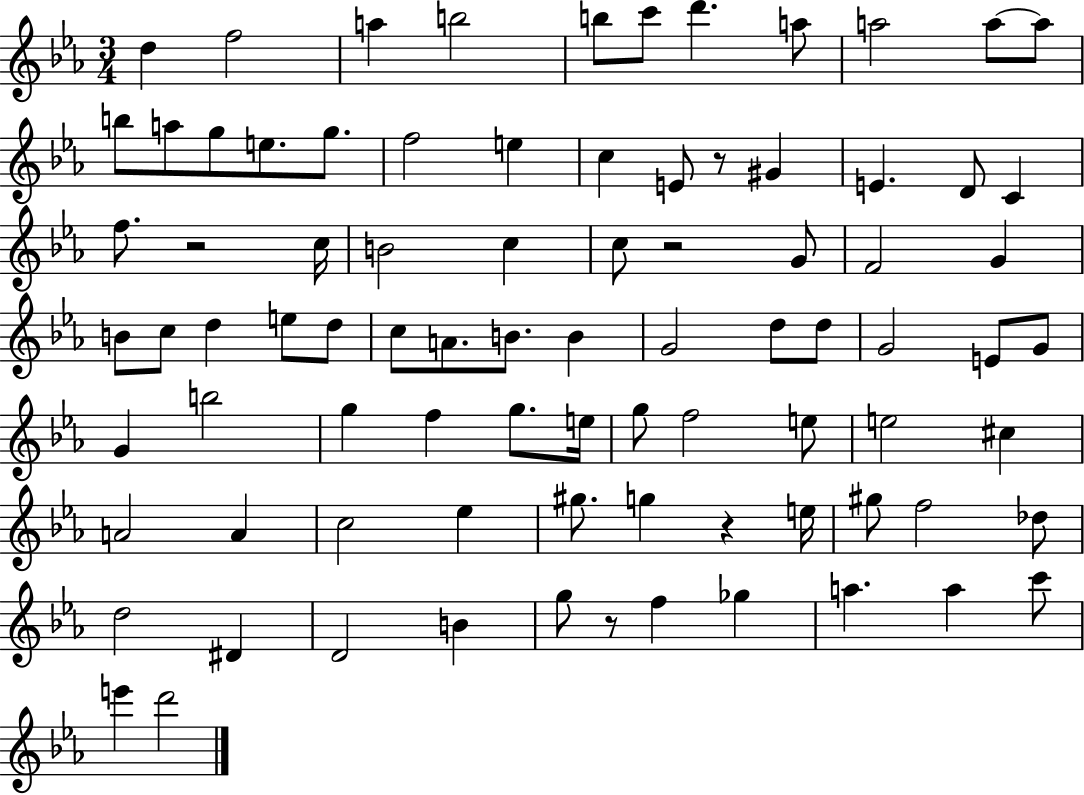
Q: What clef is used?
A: treble